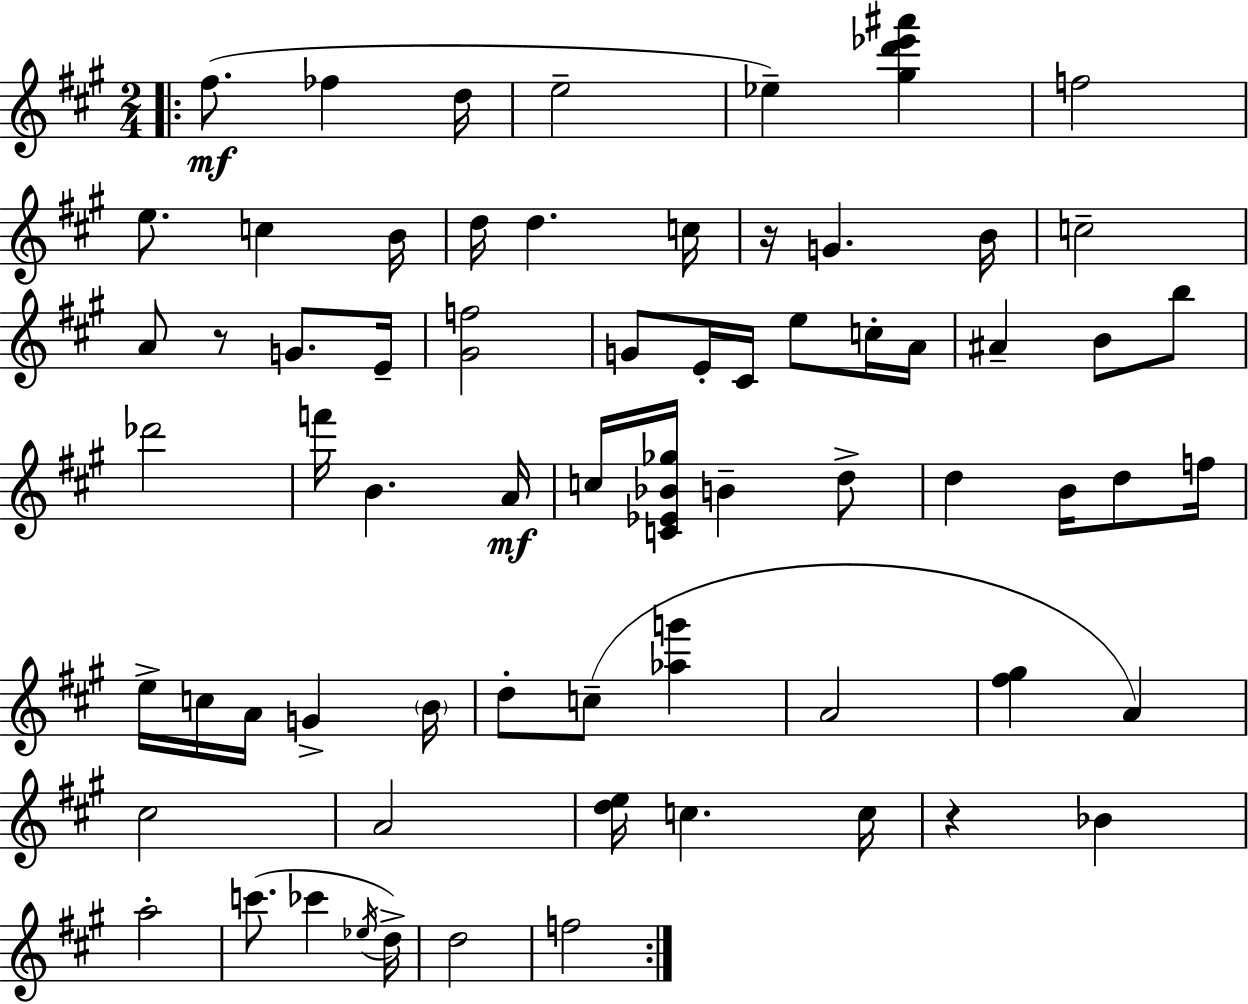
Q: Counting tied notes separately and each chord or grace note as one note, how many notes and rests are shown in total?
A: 68